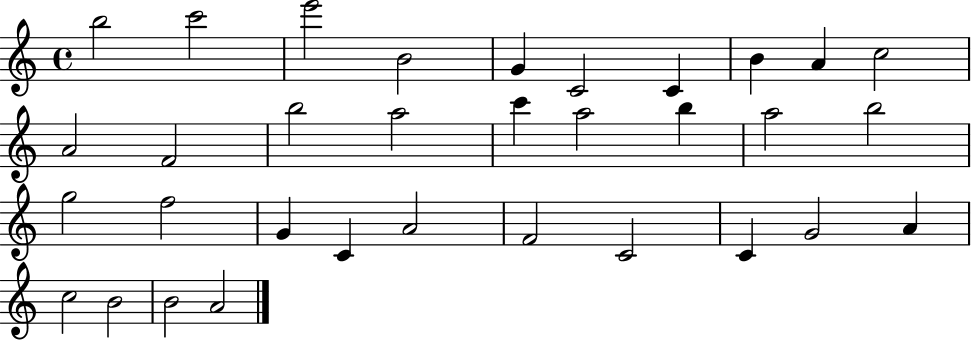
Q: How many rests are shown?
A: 0